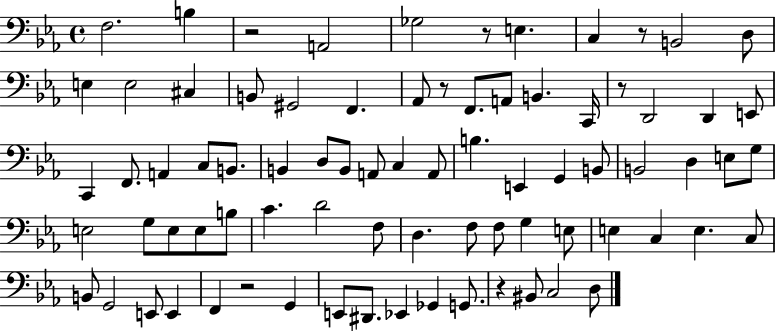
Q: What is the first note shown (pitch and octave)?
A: F3